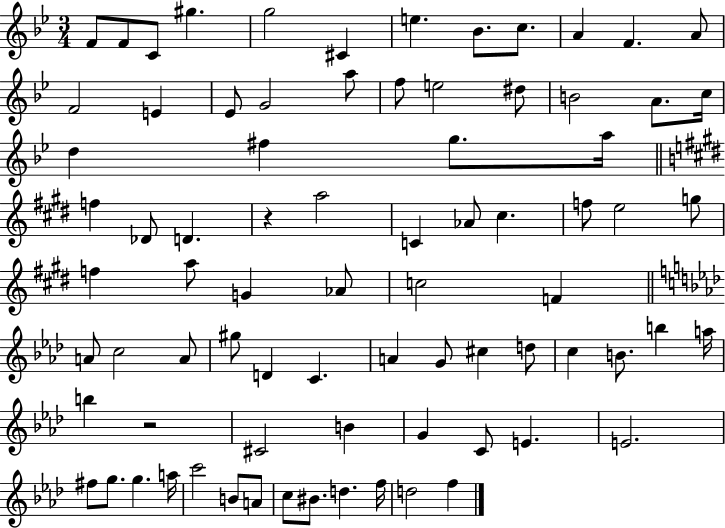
X:1
T:
M:3/4
L:1/8
K:Bb
F F C ^g3 | g4 ^C2 | =e3 B3/2 c3/2 | A2 F3 A |
F4 =E2 | E G4 a | f =e4 ^d | =B4 A3/2 c/2 |
d2 ^f2 g3/2 a/2 ||
K:E
=f2 _D =D3 | z2 a4 | =C2 _A ^c3 | =f e4 =g |
=f2 a =G2 _A | =c4 =F2 ||
K:Ab
=A c4 =A | ^g =D2 C3 | =A2 G ^c2 =d | c2 =B3/2 =b2 =a/2 |
=b2 z4 | ^C4 =B2 | G2 C =E3 | =E6 |
^f g3/2 g3 =a/2 | c'4 =B =A | c ^B3/2 =d3 f/2 | =d4 f2 |]